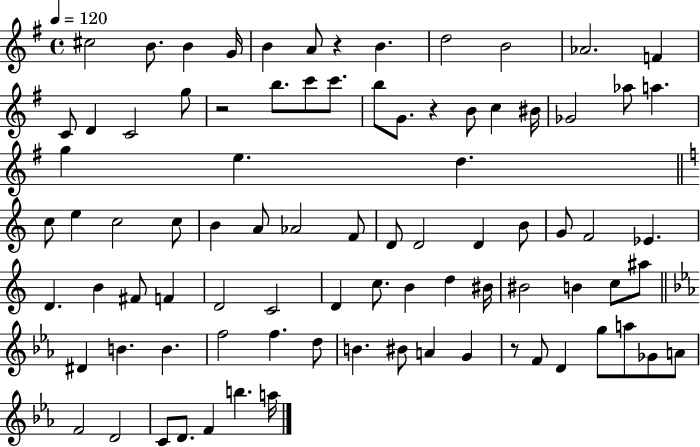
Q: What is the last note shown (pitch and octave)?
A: A5